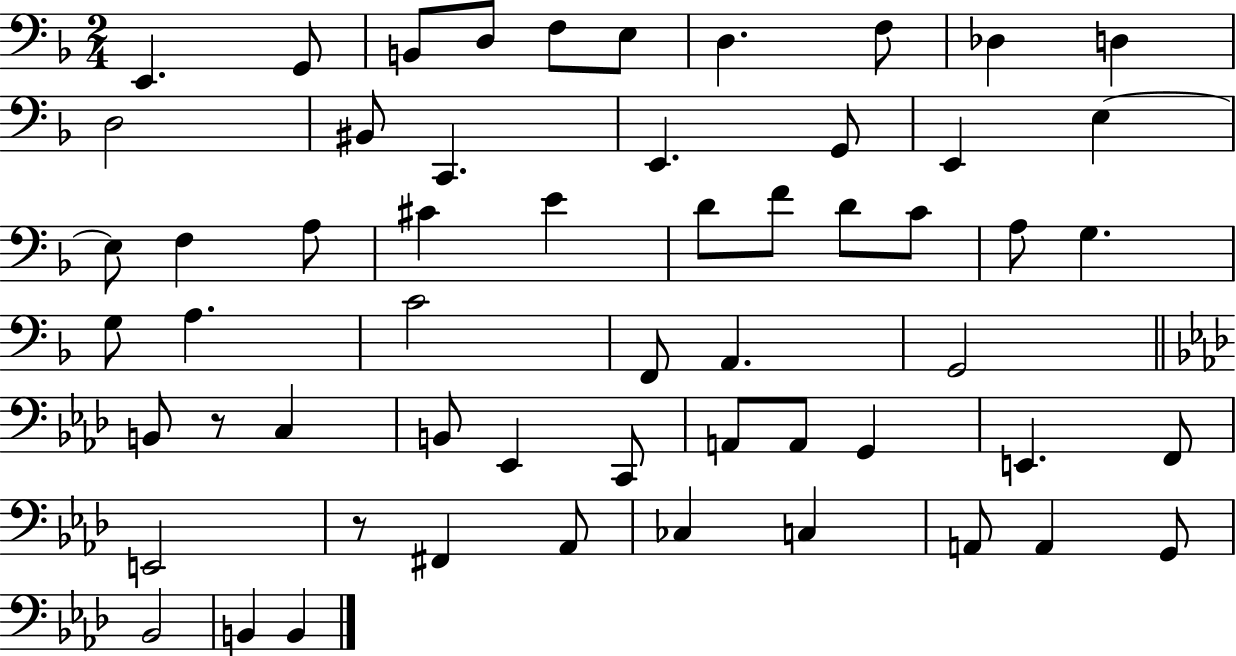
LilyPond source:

{
  \clef bass
  \numericTimeSignature
  \time 2/4
  \key f \major
  e,4. g,8 | b,8 d8 f8 e8 | d4. f8 | des4 d4 | \break d2 | bis,8 c,4. | e,4. g,8 | e,4 e4~ | \break e8 f4 a8 | cis'4 e'4 | d'8 f'8 d'8 c'8 | a8 g4. | \break g8 a4. | c'2 | f,8 a,4. | g,2 | \break \bar "||" \break \key aes \major b,8 r8 c4 | b,8 ees,4 c,8 | a,8 a,8 g,4 | e,4. f,8 | \break e,2 | r8 fis,4 aes,8 | ces4 c4 | a,8 a,4 g,8 | \break bes,2 | b,4 b,4 | \bar "|."
}